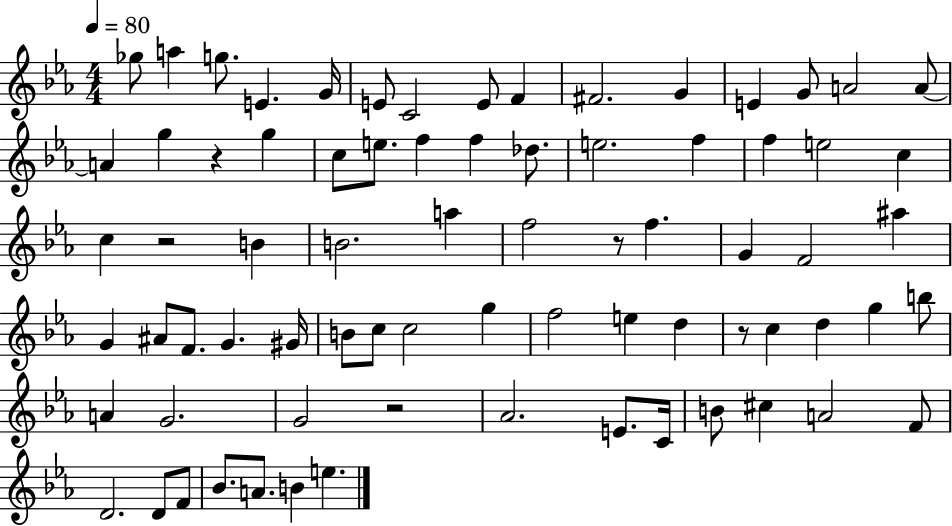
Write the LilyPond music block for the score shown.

{
  \clef treble
  \numericTimeSignature
  \time 4/4
  \key ees \major
  \tempo 4 = 80
  ges''8 a''4 g''8. e'4. g'16 | e'8 c'2 e'8 f'4 | fis'2. g'4 | e'4 g'8 a'2 a'8~ | \break a'4 g''4 r4 g''4 | c''8 e''8. f''4 f''4 des''8. | e''2. f''4 | f''4 e''2 c''4 | \break c''4 r2 b'4 | b'2. a''4 | f''2 r8 f''4. | g'4 f'2 ais''4 | \break g'4 ais'8 f'8. g'4. gis'16 | b'8 c''8 c''2 g''4 | f''2 e''4 d''4 | r8 c''4 d''4 g''4 b''8 | \break a'4 g'2. | g'2 r2 | aes'2. e'8. c'16 | b'8 cis''4 a'2 f'8 | \break d'2. d'8 f'8 | bes'8. a'8. b'4 e''4. | \bar "|."
}